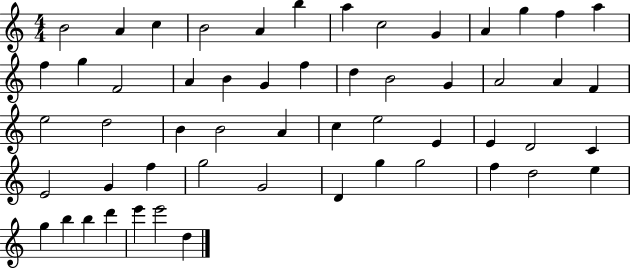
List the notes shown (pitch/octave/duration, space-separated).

B4/h A4/q C5/q B4/h A4/q B5/q A5/q C5/h G4/q A4/q G5/q F5/q A5/q F5/q G5/q F4/h A4/q B4/q G4/q F5/q D5/q B4/h G4/q A4/h A4/q F4/q E5/h D5/h B4/q B4/h A4/q C5/q E5/h E4/q E4/q D4/h C4/q E4/h G4/q F5/q G5/h G4/h D4/q G5/q G5/h F5/q D5/h E5/q G5/q B5/q B5/q D6/q E6/q E6/h D5/q